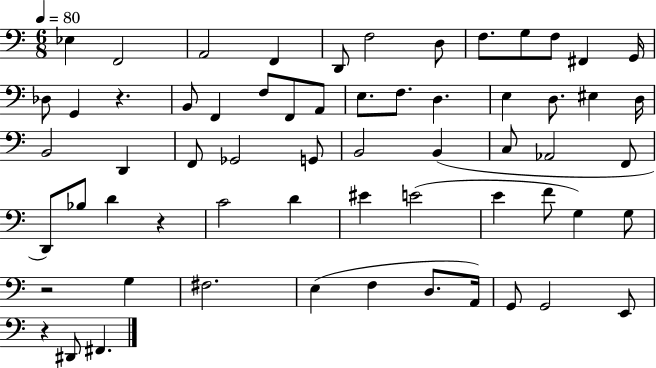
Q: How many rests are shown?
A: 4